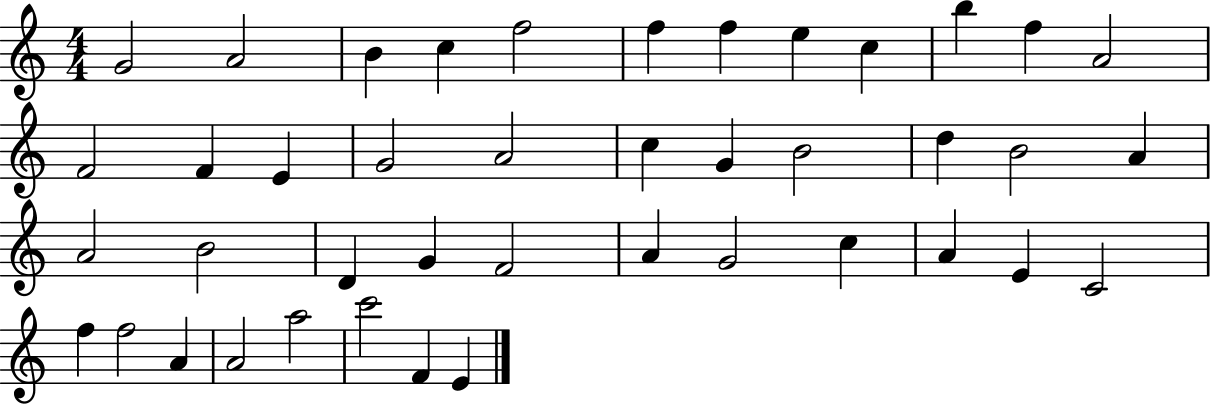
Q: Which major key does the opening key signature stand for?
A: C major